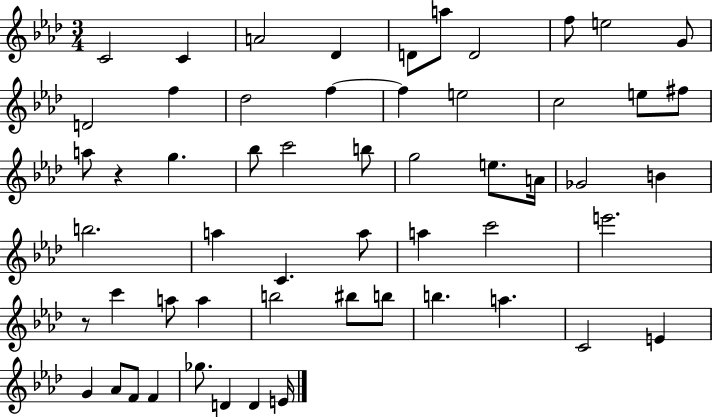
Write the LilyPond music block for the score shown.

{
  \clef treble
  \numericTimeSignature
  \time 3/4
  \key aes \major
  c'2 c'4 | a'2 des'4 | d'8 a''8 d'2 | f''8 e''2 g'8 | \break d'2 f''4 | des''2 f''4~ | f''4 e''2 | c''2 e''8 fis''8 | \break a''8 r4 g''4. | bes''8 c'''2 b''8 | g''2 e''8. a'16 | ges'2 b'4 | \break b''2. | a''4 c'4. a''8 | a''4 c'''2 | e'''2. | \break r8 c'''4 a''8 a''4 | b''2 bis''8 b''8 | b''4. a''4. | c'2 e'4 | \break g'4 aes'8 f'8 f'4 | ges''8. d'4 d'4 e'16 | \bar "|."
}